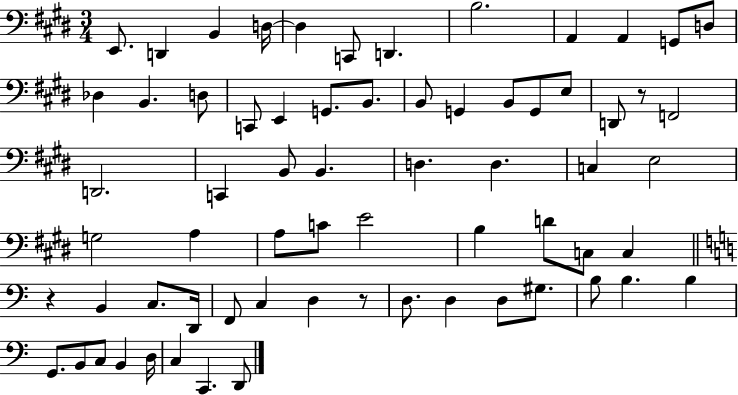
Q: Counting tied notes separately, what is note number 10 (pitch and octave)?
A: A2